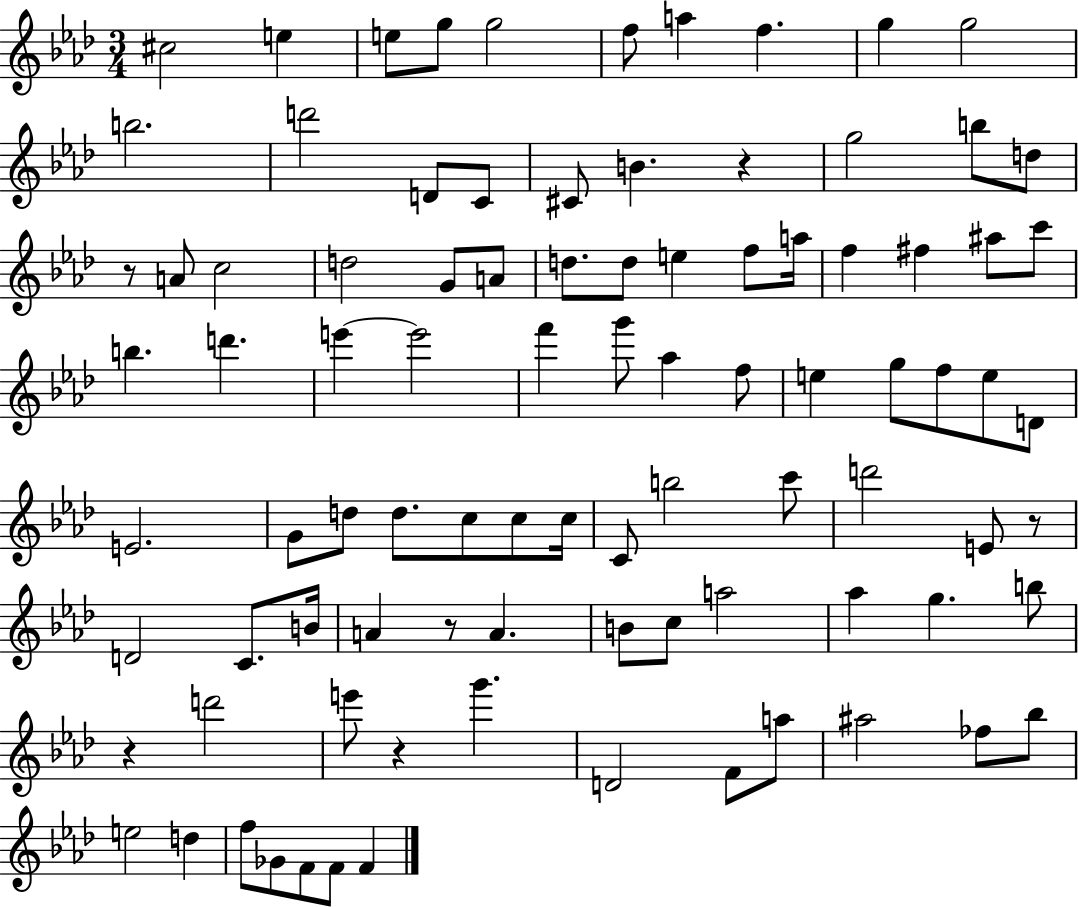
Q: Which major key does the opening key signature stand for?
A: Ab major